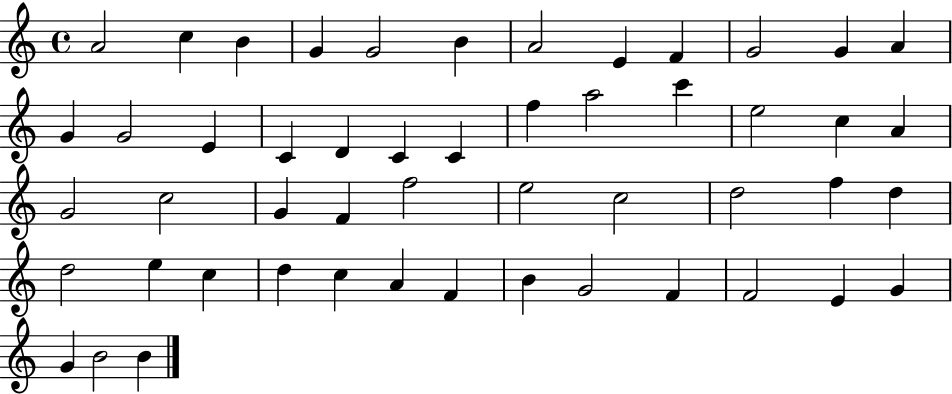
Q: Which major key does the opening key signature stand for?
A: C major